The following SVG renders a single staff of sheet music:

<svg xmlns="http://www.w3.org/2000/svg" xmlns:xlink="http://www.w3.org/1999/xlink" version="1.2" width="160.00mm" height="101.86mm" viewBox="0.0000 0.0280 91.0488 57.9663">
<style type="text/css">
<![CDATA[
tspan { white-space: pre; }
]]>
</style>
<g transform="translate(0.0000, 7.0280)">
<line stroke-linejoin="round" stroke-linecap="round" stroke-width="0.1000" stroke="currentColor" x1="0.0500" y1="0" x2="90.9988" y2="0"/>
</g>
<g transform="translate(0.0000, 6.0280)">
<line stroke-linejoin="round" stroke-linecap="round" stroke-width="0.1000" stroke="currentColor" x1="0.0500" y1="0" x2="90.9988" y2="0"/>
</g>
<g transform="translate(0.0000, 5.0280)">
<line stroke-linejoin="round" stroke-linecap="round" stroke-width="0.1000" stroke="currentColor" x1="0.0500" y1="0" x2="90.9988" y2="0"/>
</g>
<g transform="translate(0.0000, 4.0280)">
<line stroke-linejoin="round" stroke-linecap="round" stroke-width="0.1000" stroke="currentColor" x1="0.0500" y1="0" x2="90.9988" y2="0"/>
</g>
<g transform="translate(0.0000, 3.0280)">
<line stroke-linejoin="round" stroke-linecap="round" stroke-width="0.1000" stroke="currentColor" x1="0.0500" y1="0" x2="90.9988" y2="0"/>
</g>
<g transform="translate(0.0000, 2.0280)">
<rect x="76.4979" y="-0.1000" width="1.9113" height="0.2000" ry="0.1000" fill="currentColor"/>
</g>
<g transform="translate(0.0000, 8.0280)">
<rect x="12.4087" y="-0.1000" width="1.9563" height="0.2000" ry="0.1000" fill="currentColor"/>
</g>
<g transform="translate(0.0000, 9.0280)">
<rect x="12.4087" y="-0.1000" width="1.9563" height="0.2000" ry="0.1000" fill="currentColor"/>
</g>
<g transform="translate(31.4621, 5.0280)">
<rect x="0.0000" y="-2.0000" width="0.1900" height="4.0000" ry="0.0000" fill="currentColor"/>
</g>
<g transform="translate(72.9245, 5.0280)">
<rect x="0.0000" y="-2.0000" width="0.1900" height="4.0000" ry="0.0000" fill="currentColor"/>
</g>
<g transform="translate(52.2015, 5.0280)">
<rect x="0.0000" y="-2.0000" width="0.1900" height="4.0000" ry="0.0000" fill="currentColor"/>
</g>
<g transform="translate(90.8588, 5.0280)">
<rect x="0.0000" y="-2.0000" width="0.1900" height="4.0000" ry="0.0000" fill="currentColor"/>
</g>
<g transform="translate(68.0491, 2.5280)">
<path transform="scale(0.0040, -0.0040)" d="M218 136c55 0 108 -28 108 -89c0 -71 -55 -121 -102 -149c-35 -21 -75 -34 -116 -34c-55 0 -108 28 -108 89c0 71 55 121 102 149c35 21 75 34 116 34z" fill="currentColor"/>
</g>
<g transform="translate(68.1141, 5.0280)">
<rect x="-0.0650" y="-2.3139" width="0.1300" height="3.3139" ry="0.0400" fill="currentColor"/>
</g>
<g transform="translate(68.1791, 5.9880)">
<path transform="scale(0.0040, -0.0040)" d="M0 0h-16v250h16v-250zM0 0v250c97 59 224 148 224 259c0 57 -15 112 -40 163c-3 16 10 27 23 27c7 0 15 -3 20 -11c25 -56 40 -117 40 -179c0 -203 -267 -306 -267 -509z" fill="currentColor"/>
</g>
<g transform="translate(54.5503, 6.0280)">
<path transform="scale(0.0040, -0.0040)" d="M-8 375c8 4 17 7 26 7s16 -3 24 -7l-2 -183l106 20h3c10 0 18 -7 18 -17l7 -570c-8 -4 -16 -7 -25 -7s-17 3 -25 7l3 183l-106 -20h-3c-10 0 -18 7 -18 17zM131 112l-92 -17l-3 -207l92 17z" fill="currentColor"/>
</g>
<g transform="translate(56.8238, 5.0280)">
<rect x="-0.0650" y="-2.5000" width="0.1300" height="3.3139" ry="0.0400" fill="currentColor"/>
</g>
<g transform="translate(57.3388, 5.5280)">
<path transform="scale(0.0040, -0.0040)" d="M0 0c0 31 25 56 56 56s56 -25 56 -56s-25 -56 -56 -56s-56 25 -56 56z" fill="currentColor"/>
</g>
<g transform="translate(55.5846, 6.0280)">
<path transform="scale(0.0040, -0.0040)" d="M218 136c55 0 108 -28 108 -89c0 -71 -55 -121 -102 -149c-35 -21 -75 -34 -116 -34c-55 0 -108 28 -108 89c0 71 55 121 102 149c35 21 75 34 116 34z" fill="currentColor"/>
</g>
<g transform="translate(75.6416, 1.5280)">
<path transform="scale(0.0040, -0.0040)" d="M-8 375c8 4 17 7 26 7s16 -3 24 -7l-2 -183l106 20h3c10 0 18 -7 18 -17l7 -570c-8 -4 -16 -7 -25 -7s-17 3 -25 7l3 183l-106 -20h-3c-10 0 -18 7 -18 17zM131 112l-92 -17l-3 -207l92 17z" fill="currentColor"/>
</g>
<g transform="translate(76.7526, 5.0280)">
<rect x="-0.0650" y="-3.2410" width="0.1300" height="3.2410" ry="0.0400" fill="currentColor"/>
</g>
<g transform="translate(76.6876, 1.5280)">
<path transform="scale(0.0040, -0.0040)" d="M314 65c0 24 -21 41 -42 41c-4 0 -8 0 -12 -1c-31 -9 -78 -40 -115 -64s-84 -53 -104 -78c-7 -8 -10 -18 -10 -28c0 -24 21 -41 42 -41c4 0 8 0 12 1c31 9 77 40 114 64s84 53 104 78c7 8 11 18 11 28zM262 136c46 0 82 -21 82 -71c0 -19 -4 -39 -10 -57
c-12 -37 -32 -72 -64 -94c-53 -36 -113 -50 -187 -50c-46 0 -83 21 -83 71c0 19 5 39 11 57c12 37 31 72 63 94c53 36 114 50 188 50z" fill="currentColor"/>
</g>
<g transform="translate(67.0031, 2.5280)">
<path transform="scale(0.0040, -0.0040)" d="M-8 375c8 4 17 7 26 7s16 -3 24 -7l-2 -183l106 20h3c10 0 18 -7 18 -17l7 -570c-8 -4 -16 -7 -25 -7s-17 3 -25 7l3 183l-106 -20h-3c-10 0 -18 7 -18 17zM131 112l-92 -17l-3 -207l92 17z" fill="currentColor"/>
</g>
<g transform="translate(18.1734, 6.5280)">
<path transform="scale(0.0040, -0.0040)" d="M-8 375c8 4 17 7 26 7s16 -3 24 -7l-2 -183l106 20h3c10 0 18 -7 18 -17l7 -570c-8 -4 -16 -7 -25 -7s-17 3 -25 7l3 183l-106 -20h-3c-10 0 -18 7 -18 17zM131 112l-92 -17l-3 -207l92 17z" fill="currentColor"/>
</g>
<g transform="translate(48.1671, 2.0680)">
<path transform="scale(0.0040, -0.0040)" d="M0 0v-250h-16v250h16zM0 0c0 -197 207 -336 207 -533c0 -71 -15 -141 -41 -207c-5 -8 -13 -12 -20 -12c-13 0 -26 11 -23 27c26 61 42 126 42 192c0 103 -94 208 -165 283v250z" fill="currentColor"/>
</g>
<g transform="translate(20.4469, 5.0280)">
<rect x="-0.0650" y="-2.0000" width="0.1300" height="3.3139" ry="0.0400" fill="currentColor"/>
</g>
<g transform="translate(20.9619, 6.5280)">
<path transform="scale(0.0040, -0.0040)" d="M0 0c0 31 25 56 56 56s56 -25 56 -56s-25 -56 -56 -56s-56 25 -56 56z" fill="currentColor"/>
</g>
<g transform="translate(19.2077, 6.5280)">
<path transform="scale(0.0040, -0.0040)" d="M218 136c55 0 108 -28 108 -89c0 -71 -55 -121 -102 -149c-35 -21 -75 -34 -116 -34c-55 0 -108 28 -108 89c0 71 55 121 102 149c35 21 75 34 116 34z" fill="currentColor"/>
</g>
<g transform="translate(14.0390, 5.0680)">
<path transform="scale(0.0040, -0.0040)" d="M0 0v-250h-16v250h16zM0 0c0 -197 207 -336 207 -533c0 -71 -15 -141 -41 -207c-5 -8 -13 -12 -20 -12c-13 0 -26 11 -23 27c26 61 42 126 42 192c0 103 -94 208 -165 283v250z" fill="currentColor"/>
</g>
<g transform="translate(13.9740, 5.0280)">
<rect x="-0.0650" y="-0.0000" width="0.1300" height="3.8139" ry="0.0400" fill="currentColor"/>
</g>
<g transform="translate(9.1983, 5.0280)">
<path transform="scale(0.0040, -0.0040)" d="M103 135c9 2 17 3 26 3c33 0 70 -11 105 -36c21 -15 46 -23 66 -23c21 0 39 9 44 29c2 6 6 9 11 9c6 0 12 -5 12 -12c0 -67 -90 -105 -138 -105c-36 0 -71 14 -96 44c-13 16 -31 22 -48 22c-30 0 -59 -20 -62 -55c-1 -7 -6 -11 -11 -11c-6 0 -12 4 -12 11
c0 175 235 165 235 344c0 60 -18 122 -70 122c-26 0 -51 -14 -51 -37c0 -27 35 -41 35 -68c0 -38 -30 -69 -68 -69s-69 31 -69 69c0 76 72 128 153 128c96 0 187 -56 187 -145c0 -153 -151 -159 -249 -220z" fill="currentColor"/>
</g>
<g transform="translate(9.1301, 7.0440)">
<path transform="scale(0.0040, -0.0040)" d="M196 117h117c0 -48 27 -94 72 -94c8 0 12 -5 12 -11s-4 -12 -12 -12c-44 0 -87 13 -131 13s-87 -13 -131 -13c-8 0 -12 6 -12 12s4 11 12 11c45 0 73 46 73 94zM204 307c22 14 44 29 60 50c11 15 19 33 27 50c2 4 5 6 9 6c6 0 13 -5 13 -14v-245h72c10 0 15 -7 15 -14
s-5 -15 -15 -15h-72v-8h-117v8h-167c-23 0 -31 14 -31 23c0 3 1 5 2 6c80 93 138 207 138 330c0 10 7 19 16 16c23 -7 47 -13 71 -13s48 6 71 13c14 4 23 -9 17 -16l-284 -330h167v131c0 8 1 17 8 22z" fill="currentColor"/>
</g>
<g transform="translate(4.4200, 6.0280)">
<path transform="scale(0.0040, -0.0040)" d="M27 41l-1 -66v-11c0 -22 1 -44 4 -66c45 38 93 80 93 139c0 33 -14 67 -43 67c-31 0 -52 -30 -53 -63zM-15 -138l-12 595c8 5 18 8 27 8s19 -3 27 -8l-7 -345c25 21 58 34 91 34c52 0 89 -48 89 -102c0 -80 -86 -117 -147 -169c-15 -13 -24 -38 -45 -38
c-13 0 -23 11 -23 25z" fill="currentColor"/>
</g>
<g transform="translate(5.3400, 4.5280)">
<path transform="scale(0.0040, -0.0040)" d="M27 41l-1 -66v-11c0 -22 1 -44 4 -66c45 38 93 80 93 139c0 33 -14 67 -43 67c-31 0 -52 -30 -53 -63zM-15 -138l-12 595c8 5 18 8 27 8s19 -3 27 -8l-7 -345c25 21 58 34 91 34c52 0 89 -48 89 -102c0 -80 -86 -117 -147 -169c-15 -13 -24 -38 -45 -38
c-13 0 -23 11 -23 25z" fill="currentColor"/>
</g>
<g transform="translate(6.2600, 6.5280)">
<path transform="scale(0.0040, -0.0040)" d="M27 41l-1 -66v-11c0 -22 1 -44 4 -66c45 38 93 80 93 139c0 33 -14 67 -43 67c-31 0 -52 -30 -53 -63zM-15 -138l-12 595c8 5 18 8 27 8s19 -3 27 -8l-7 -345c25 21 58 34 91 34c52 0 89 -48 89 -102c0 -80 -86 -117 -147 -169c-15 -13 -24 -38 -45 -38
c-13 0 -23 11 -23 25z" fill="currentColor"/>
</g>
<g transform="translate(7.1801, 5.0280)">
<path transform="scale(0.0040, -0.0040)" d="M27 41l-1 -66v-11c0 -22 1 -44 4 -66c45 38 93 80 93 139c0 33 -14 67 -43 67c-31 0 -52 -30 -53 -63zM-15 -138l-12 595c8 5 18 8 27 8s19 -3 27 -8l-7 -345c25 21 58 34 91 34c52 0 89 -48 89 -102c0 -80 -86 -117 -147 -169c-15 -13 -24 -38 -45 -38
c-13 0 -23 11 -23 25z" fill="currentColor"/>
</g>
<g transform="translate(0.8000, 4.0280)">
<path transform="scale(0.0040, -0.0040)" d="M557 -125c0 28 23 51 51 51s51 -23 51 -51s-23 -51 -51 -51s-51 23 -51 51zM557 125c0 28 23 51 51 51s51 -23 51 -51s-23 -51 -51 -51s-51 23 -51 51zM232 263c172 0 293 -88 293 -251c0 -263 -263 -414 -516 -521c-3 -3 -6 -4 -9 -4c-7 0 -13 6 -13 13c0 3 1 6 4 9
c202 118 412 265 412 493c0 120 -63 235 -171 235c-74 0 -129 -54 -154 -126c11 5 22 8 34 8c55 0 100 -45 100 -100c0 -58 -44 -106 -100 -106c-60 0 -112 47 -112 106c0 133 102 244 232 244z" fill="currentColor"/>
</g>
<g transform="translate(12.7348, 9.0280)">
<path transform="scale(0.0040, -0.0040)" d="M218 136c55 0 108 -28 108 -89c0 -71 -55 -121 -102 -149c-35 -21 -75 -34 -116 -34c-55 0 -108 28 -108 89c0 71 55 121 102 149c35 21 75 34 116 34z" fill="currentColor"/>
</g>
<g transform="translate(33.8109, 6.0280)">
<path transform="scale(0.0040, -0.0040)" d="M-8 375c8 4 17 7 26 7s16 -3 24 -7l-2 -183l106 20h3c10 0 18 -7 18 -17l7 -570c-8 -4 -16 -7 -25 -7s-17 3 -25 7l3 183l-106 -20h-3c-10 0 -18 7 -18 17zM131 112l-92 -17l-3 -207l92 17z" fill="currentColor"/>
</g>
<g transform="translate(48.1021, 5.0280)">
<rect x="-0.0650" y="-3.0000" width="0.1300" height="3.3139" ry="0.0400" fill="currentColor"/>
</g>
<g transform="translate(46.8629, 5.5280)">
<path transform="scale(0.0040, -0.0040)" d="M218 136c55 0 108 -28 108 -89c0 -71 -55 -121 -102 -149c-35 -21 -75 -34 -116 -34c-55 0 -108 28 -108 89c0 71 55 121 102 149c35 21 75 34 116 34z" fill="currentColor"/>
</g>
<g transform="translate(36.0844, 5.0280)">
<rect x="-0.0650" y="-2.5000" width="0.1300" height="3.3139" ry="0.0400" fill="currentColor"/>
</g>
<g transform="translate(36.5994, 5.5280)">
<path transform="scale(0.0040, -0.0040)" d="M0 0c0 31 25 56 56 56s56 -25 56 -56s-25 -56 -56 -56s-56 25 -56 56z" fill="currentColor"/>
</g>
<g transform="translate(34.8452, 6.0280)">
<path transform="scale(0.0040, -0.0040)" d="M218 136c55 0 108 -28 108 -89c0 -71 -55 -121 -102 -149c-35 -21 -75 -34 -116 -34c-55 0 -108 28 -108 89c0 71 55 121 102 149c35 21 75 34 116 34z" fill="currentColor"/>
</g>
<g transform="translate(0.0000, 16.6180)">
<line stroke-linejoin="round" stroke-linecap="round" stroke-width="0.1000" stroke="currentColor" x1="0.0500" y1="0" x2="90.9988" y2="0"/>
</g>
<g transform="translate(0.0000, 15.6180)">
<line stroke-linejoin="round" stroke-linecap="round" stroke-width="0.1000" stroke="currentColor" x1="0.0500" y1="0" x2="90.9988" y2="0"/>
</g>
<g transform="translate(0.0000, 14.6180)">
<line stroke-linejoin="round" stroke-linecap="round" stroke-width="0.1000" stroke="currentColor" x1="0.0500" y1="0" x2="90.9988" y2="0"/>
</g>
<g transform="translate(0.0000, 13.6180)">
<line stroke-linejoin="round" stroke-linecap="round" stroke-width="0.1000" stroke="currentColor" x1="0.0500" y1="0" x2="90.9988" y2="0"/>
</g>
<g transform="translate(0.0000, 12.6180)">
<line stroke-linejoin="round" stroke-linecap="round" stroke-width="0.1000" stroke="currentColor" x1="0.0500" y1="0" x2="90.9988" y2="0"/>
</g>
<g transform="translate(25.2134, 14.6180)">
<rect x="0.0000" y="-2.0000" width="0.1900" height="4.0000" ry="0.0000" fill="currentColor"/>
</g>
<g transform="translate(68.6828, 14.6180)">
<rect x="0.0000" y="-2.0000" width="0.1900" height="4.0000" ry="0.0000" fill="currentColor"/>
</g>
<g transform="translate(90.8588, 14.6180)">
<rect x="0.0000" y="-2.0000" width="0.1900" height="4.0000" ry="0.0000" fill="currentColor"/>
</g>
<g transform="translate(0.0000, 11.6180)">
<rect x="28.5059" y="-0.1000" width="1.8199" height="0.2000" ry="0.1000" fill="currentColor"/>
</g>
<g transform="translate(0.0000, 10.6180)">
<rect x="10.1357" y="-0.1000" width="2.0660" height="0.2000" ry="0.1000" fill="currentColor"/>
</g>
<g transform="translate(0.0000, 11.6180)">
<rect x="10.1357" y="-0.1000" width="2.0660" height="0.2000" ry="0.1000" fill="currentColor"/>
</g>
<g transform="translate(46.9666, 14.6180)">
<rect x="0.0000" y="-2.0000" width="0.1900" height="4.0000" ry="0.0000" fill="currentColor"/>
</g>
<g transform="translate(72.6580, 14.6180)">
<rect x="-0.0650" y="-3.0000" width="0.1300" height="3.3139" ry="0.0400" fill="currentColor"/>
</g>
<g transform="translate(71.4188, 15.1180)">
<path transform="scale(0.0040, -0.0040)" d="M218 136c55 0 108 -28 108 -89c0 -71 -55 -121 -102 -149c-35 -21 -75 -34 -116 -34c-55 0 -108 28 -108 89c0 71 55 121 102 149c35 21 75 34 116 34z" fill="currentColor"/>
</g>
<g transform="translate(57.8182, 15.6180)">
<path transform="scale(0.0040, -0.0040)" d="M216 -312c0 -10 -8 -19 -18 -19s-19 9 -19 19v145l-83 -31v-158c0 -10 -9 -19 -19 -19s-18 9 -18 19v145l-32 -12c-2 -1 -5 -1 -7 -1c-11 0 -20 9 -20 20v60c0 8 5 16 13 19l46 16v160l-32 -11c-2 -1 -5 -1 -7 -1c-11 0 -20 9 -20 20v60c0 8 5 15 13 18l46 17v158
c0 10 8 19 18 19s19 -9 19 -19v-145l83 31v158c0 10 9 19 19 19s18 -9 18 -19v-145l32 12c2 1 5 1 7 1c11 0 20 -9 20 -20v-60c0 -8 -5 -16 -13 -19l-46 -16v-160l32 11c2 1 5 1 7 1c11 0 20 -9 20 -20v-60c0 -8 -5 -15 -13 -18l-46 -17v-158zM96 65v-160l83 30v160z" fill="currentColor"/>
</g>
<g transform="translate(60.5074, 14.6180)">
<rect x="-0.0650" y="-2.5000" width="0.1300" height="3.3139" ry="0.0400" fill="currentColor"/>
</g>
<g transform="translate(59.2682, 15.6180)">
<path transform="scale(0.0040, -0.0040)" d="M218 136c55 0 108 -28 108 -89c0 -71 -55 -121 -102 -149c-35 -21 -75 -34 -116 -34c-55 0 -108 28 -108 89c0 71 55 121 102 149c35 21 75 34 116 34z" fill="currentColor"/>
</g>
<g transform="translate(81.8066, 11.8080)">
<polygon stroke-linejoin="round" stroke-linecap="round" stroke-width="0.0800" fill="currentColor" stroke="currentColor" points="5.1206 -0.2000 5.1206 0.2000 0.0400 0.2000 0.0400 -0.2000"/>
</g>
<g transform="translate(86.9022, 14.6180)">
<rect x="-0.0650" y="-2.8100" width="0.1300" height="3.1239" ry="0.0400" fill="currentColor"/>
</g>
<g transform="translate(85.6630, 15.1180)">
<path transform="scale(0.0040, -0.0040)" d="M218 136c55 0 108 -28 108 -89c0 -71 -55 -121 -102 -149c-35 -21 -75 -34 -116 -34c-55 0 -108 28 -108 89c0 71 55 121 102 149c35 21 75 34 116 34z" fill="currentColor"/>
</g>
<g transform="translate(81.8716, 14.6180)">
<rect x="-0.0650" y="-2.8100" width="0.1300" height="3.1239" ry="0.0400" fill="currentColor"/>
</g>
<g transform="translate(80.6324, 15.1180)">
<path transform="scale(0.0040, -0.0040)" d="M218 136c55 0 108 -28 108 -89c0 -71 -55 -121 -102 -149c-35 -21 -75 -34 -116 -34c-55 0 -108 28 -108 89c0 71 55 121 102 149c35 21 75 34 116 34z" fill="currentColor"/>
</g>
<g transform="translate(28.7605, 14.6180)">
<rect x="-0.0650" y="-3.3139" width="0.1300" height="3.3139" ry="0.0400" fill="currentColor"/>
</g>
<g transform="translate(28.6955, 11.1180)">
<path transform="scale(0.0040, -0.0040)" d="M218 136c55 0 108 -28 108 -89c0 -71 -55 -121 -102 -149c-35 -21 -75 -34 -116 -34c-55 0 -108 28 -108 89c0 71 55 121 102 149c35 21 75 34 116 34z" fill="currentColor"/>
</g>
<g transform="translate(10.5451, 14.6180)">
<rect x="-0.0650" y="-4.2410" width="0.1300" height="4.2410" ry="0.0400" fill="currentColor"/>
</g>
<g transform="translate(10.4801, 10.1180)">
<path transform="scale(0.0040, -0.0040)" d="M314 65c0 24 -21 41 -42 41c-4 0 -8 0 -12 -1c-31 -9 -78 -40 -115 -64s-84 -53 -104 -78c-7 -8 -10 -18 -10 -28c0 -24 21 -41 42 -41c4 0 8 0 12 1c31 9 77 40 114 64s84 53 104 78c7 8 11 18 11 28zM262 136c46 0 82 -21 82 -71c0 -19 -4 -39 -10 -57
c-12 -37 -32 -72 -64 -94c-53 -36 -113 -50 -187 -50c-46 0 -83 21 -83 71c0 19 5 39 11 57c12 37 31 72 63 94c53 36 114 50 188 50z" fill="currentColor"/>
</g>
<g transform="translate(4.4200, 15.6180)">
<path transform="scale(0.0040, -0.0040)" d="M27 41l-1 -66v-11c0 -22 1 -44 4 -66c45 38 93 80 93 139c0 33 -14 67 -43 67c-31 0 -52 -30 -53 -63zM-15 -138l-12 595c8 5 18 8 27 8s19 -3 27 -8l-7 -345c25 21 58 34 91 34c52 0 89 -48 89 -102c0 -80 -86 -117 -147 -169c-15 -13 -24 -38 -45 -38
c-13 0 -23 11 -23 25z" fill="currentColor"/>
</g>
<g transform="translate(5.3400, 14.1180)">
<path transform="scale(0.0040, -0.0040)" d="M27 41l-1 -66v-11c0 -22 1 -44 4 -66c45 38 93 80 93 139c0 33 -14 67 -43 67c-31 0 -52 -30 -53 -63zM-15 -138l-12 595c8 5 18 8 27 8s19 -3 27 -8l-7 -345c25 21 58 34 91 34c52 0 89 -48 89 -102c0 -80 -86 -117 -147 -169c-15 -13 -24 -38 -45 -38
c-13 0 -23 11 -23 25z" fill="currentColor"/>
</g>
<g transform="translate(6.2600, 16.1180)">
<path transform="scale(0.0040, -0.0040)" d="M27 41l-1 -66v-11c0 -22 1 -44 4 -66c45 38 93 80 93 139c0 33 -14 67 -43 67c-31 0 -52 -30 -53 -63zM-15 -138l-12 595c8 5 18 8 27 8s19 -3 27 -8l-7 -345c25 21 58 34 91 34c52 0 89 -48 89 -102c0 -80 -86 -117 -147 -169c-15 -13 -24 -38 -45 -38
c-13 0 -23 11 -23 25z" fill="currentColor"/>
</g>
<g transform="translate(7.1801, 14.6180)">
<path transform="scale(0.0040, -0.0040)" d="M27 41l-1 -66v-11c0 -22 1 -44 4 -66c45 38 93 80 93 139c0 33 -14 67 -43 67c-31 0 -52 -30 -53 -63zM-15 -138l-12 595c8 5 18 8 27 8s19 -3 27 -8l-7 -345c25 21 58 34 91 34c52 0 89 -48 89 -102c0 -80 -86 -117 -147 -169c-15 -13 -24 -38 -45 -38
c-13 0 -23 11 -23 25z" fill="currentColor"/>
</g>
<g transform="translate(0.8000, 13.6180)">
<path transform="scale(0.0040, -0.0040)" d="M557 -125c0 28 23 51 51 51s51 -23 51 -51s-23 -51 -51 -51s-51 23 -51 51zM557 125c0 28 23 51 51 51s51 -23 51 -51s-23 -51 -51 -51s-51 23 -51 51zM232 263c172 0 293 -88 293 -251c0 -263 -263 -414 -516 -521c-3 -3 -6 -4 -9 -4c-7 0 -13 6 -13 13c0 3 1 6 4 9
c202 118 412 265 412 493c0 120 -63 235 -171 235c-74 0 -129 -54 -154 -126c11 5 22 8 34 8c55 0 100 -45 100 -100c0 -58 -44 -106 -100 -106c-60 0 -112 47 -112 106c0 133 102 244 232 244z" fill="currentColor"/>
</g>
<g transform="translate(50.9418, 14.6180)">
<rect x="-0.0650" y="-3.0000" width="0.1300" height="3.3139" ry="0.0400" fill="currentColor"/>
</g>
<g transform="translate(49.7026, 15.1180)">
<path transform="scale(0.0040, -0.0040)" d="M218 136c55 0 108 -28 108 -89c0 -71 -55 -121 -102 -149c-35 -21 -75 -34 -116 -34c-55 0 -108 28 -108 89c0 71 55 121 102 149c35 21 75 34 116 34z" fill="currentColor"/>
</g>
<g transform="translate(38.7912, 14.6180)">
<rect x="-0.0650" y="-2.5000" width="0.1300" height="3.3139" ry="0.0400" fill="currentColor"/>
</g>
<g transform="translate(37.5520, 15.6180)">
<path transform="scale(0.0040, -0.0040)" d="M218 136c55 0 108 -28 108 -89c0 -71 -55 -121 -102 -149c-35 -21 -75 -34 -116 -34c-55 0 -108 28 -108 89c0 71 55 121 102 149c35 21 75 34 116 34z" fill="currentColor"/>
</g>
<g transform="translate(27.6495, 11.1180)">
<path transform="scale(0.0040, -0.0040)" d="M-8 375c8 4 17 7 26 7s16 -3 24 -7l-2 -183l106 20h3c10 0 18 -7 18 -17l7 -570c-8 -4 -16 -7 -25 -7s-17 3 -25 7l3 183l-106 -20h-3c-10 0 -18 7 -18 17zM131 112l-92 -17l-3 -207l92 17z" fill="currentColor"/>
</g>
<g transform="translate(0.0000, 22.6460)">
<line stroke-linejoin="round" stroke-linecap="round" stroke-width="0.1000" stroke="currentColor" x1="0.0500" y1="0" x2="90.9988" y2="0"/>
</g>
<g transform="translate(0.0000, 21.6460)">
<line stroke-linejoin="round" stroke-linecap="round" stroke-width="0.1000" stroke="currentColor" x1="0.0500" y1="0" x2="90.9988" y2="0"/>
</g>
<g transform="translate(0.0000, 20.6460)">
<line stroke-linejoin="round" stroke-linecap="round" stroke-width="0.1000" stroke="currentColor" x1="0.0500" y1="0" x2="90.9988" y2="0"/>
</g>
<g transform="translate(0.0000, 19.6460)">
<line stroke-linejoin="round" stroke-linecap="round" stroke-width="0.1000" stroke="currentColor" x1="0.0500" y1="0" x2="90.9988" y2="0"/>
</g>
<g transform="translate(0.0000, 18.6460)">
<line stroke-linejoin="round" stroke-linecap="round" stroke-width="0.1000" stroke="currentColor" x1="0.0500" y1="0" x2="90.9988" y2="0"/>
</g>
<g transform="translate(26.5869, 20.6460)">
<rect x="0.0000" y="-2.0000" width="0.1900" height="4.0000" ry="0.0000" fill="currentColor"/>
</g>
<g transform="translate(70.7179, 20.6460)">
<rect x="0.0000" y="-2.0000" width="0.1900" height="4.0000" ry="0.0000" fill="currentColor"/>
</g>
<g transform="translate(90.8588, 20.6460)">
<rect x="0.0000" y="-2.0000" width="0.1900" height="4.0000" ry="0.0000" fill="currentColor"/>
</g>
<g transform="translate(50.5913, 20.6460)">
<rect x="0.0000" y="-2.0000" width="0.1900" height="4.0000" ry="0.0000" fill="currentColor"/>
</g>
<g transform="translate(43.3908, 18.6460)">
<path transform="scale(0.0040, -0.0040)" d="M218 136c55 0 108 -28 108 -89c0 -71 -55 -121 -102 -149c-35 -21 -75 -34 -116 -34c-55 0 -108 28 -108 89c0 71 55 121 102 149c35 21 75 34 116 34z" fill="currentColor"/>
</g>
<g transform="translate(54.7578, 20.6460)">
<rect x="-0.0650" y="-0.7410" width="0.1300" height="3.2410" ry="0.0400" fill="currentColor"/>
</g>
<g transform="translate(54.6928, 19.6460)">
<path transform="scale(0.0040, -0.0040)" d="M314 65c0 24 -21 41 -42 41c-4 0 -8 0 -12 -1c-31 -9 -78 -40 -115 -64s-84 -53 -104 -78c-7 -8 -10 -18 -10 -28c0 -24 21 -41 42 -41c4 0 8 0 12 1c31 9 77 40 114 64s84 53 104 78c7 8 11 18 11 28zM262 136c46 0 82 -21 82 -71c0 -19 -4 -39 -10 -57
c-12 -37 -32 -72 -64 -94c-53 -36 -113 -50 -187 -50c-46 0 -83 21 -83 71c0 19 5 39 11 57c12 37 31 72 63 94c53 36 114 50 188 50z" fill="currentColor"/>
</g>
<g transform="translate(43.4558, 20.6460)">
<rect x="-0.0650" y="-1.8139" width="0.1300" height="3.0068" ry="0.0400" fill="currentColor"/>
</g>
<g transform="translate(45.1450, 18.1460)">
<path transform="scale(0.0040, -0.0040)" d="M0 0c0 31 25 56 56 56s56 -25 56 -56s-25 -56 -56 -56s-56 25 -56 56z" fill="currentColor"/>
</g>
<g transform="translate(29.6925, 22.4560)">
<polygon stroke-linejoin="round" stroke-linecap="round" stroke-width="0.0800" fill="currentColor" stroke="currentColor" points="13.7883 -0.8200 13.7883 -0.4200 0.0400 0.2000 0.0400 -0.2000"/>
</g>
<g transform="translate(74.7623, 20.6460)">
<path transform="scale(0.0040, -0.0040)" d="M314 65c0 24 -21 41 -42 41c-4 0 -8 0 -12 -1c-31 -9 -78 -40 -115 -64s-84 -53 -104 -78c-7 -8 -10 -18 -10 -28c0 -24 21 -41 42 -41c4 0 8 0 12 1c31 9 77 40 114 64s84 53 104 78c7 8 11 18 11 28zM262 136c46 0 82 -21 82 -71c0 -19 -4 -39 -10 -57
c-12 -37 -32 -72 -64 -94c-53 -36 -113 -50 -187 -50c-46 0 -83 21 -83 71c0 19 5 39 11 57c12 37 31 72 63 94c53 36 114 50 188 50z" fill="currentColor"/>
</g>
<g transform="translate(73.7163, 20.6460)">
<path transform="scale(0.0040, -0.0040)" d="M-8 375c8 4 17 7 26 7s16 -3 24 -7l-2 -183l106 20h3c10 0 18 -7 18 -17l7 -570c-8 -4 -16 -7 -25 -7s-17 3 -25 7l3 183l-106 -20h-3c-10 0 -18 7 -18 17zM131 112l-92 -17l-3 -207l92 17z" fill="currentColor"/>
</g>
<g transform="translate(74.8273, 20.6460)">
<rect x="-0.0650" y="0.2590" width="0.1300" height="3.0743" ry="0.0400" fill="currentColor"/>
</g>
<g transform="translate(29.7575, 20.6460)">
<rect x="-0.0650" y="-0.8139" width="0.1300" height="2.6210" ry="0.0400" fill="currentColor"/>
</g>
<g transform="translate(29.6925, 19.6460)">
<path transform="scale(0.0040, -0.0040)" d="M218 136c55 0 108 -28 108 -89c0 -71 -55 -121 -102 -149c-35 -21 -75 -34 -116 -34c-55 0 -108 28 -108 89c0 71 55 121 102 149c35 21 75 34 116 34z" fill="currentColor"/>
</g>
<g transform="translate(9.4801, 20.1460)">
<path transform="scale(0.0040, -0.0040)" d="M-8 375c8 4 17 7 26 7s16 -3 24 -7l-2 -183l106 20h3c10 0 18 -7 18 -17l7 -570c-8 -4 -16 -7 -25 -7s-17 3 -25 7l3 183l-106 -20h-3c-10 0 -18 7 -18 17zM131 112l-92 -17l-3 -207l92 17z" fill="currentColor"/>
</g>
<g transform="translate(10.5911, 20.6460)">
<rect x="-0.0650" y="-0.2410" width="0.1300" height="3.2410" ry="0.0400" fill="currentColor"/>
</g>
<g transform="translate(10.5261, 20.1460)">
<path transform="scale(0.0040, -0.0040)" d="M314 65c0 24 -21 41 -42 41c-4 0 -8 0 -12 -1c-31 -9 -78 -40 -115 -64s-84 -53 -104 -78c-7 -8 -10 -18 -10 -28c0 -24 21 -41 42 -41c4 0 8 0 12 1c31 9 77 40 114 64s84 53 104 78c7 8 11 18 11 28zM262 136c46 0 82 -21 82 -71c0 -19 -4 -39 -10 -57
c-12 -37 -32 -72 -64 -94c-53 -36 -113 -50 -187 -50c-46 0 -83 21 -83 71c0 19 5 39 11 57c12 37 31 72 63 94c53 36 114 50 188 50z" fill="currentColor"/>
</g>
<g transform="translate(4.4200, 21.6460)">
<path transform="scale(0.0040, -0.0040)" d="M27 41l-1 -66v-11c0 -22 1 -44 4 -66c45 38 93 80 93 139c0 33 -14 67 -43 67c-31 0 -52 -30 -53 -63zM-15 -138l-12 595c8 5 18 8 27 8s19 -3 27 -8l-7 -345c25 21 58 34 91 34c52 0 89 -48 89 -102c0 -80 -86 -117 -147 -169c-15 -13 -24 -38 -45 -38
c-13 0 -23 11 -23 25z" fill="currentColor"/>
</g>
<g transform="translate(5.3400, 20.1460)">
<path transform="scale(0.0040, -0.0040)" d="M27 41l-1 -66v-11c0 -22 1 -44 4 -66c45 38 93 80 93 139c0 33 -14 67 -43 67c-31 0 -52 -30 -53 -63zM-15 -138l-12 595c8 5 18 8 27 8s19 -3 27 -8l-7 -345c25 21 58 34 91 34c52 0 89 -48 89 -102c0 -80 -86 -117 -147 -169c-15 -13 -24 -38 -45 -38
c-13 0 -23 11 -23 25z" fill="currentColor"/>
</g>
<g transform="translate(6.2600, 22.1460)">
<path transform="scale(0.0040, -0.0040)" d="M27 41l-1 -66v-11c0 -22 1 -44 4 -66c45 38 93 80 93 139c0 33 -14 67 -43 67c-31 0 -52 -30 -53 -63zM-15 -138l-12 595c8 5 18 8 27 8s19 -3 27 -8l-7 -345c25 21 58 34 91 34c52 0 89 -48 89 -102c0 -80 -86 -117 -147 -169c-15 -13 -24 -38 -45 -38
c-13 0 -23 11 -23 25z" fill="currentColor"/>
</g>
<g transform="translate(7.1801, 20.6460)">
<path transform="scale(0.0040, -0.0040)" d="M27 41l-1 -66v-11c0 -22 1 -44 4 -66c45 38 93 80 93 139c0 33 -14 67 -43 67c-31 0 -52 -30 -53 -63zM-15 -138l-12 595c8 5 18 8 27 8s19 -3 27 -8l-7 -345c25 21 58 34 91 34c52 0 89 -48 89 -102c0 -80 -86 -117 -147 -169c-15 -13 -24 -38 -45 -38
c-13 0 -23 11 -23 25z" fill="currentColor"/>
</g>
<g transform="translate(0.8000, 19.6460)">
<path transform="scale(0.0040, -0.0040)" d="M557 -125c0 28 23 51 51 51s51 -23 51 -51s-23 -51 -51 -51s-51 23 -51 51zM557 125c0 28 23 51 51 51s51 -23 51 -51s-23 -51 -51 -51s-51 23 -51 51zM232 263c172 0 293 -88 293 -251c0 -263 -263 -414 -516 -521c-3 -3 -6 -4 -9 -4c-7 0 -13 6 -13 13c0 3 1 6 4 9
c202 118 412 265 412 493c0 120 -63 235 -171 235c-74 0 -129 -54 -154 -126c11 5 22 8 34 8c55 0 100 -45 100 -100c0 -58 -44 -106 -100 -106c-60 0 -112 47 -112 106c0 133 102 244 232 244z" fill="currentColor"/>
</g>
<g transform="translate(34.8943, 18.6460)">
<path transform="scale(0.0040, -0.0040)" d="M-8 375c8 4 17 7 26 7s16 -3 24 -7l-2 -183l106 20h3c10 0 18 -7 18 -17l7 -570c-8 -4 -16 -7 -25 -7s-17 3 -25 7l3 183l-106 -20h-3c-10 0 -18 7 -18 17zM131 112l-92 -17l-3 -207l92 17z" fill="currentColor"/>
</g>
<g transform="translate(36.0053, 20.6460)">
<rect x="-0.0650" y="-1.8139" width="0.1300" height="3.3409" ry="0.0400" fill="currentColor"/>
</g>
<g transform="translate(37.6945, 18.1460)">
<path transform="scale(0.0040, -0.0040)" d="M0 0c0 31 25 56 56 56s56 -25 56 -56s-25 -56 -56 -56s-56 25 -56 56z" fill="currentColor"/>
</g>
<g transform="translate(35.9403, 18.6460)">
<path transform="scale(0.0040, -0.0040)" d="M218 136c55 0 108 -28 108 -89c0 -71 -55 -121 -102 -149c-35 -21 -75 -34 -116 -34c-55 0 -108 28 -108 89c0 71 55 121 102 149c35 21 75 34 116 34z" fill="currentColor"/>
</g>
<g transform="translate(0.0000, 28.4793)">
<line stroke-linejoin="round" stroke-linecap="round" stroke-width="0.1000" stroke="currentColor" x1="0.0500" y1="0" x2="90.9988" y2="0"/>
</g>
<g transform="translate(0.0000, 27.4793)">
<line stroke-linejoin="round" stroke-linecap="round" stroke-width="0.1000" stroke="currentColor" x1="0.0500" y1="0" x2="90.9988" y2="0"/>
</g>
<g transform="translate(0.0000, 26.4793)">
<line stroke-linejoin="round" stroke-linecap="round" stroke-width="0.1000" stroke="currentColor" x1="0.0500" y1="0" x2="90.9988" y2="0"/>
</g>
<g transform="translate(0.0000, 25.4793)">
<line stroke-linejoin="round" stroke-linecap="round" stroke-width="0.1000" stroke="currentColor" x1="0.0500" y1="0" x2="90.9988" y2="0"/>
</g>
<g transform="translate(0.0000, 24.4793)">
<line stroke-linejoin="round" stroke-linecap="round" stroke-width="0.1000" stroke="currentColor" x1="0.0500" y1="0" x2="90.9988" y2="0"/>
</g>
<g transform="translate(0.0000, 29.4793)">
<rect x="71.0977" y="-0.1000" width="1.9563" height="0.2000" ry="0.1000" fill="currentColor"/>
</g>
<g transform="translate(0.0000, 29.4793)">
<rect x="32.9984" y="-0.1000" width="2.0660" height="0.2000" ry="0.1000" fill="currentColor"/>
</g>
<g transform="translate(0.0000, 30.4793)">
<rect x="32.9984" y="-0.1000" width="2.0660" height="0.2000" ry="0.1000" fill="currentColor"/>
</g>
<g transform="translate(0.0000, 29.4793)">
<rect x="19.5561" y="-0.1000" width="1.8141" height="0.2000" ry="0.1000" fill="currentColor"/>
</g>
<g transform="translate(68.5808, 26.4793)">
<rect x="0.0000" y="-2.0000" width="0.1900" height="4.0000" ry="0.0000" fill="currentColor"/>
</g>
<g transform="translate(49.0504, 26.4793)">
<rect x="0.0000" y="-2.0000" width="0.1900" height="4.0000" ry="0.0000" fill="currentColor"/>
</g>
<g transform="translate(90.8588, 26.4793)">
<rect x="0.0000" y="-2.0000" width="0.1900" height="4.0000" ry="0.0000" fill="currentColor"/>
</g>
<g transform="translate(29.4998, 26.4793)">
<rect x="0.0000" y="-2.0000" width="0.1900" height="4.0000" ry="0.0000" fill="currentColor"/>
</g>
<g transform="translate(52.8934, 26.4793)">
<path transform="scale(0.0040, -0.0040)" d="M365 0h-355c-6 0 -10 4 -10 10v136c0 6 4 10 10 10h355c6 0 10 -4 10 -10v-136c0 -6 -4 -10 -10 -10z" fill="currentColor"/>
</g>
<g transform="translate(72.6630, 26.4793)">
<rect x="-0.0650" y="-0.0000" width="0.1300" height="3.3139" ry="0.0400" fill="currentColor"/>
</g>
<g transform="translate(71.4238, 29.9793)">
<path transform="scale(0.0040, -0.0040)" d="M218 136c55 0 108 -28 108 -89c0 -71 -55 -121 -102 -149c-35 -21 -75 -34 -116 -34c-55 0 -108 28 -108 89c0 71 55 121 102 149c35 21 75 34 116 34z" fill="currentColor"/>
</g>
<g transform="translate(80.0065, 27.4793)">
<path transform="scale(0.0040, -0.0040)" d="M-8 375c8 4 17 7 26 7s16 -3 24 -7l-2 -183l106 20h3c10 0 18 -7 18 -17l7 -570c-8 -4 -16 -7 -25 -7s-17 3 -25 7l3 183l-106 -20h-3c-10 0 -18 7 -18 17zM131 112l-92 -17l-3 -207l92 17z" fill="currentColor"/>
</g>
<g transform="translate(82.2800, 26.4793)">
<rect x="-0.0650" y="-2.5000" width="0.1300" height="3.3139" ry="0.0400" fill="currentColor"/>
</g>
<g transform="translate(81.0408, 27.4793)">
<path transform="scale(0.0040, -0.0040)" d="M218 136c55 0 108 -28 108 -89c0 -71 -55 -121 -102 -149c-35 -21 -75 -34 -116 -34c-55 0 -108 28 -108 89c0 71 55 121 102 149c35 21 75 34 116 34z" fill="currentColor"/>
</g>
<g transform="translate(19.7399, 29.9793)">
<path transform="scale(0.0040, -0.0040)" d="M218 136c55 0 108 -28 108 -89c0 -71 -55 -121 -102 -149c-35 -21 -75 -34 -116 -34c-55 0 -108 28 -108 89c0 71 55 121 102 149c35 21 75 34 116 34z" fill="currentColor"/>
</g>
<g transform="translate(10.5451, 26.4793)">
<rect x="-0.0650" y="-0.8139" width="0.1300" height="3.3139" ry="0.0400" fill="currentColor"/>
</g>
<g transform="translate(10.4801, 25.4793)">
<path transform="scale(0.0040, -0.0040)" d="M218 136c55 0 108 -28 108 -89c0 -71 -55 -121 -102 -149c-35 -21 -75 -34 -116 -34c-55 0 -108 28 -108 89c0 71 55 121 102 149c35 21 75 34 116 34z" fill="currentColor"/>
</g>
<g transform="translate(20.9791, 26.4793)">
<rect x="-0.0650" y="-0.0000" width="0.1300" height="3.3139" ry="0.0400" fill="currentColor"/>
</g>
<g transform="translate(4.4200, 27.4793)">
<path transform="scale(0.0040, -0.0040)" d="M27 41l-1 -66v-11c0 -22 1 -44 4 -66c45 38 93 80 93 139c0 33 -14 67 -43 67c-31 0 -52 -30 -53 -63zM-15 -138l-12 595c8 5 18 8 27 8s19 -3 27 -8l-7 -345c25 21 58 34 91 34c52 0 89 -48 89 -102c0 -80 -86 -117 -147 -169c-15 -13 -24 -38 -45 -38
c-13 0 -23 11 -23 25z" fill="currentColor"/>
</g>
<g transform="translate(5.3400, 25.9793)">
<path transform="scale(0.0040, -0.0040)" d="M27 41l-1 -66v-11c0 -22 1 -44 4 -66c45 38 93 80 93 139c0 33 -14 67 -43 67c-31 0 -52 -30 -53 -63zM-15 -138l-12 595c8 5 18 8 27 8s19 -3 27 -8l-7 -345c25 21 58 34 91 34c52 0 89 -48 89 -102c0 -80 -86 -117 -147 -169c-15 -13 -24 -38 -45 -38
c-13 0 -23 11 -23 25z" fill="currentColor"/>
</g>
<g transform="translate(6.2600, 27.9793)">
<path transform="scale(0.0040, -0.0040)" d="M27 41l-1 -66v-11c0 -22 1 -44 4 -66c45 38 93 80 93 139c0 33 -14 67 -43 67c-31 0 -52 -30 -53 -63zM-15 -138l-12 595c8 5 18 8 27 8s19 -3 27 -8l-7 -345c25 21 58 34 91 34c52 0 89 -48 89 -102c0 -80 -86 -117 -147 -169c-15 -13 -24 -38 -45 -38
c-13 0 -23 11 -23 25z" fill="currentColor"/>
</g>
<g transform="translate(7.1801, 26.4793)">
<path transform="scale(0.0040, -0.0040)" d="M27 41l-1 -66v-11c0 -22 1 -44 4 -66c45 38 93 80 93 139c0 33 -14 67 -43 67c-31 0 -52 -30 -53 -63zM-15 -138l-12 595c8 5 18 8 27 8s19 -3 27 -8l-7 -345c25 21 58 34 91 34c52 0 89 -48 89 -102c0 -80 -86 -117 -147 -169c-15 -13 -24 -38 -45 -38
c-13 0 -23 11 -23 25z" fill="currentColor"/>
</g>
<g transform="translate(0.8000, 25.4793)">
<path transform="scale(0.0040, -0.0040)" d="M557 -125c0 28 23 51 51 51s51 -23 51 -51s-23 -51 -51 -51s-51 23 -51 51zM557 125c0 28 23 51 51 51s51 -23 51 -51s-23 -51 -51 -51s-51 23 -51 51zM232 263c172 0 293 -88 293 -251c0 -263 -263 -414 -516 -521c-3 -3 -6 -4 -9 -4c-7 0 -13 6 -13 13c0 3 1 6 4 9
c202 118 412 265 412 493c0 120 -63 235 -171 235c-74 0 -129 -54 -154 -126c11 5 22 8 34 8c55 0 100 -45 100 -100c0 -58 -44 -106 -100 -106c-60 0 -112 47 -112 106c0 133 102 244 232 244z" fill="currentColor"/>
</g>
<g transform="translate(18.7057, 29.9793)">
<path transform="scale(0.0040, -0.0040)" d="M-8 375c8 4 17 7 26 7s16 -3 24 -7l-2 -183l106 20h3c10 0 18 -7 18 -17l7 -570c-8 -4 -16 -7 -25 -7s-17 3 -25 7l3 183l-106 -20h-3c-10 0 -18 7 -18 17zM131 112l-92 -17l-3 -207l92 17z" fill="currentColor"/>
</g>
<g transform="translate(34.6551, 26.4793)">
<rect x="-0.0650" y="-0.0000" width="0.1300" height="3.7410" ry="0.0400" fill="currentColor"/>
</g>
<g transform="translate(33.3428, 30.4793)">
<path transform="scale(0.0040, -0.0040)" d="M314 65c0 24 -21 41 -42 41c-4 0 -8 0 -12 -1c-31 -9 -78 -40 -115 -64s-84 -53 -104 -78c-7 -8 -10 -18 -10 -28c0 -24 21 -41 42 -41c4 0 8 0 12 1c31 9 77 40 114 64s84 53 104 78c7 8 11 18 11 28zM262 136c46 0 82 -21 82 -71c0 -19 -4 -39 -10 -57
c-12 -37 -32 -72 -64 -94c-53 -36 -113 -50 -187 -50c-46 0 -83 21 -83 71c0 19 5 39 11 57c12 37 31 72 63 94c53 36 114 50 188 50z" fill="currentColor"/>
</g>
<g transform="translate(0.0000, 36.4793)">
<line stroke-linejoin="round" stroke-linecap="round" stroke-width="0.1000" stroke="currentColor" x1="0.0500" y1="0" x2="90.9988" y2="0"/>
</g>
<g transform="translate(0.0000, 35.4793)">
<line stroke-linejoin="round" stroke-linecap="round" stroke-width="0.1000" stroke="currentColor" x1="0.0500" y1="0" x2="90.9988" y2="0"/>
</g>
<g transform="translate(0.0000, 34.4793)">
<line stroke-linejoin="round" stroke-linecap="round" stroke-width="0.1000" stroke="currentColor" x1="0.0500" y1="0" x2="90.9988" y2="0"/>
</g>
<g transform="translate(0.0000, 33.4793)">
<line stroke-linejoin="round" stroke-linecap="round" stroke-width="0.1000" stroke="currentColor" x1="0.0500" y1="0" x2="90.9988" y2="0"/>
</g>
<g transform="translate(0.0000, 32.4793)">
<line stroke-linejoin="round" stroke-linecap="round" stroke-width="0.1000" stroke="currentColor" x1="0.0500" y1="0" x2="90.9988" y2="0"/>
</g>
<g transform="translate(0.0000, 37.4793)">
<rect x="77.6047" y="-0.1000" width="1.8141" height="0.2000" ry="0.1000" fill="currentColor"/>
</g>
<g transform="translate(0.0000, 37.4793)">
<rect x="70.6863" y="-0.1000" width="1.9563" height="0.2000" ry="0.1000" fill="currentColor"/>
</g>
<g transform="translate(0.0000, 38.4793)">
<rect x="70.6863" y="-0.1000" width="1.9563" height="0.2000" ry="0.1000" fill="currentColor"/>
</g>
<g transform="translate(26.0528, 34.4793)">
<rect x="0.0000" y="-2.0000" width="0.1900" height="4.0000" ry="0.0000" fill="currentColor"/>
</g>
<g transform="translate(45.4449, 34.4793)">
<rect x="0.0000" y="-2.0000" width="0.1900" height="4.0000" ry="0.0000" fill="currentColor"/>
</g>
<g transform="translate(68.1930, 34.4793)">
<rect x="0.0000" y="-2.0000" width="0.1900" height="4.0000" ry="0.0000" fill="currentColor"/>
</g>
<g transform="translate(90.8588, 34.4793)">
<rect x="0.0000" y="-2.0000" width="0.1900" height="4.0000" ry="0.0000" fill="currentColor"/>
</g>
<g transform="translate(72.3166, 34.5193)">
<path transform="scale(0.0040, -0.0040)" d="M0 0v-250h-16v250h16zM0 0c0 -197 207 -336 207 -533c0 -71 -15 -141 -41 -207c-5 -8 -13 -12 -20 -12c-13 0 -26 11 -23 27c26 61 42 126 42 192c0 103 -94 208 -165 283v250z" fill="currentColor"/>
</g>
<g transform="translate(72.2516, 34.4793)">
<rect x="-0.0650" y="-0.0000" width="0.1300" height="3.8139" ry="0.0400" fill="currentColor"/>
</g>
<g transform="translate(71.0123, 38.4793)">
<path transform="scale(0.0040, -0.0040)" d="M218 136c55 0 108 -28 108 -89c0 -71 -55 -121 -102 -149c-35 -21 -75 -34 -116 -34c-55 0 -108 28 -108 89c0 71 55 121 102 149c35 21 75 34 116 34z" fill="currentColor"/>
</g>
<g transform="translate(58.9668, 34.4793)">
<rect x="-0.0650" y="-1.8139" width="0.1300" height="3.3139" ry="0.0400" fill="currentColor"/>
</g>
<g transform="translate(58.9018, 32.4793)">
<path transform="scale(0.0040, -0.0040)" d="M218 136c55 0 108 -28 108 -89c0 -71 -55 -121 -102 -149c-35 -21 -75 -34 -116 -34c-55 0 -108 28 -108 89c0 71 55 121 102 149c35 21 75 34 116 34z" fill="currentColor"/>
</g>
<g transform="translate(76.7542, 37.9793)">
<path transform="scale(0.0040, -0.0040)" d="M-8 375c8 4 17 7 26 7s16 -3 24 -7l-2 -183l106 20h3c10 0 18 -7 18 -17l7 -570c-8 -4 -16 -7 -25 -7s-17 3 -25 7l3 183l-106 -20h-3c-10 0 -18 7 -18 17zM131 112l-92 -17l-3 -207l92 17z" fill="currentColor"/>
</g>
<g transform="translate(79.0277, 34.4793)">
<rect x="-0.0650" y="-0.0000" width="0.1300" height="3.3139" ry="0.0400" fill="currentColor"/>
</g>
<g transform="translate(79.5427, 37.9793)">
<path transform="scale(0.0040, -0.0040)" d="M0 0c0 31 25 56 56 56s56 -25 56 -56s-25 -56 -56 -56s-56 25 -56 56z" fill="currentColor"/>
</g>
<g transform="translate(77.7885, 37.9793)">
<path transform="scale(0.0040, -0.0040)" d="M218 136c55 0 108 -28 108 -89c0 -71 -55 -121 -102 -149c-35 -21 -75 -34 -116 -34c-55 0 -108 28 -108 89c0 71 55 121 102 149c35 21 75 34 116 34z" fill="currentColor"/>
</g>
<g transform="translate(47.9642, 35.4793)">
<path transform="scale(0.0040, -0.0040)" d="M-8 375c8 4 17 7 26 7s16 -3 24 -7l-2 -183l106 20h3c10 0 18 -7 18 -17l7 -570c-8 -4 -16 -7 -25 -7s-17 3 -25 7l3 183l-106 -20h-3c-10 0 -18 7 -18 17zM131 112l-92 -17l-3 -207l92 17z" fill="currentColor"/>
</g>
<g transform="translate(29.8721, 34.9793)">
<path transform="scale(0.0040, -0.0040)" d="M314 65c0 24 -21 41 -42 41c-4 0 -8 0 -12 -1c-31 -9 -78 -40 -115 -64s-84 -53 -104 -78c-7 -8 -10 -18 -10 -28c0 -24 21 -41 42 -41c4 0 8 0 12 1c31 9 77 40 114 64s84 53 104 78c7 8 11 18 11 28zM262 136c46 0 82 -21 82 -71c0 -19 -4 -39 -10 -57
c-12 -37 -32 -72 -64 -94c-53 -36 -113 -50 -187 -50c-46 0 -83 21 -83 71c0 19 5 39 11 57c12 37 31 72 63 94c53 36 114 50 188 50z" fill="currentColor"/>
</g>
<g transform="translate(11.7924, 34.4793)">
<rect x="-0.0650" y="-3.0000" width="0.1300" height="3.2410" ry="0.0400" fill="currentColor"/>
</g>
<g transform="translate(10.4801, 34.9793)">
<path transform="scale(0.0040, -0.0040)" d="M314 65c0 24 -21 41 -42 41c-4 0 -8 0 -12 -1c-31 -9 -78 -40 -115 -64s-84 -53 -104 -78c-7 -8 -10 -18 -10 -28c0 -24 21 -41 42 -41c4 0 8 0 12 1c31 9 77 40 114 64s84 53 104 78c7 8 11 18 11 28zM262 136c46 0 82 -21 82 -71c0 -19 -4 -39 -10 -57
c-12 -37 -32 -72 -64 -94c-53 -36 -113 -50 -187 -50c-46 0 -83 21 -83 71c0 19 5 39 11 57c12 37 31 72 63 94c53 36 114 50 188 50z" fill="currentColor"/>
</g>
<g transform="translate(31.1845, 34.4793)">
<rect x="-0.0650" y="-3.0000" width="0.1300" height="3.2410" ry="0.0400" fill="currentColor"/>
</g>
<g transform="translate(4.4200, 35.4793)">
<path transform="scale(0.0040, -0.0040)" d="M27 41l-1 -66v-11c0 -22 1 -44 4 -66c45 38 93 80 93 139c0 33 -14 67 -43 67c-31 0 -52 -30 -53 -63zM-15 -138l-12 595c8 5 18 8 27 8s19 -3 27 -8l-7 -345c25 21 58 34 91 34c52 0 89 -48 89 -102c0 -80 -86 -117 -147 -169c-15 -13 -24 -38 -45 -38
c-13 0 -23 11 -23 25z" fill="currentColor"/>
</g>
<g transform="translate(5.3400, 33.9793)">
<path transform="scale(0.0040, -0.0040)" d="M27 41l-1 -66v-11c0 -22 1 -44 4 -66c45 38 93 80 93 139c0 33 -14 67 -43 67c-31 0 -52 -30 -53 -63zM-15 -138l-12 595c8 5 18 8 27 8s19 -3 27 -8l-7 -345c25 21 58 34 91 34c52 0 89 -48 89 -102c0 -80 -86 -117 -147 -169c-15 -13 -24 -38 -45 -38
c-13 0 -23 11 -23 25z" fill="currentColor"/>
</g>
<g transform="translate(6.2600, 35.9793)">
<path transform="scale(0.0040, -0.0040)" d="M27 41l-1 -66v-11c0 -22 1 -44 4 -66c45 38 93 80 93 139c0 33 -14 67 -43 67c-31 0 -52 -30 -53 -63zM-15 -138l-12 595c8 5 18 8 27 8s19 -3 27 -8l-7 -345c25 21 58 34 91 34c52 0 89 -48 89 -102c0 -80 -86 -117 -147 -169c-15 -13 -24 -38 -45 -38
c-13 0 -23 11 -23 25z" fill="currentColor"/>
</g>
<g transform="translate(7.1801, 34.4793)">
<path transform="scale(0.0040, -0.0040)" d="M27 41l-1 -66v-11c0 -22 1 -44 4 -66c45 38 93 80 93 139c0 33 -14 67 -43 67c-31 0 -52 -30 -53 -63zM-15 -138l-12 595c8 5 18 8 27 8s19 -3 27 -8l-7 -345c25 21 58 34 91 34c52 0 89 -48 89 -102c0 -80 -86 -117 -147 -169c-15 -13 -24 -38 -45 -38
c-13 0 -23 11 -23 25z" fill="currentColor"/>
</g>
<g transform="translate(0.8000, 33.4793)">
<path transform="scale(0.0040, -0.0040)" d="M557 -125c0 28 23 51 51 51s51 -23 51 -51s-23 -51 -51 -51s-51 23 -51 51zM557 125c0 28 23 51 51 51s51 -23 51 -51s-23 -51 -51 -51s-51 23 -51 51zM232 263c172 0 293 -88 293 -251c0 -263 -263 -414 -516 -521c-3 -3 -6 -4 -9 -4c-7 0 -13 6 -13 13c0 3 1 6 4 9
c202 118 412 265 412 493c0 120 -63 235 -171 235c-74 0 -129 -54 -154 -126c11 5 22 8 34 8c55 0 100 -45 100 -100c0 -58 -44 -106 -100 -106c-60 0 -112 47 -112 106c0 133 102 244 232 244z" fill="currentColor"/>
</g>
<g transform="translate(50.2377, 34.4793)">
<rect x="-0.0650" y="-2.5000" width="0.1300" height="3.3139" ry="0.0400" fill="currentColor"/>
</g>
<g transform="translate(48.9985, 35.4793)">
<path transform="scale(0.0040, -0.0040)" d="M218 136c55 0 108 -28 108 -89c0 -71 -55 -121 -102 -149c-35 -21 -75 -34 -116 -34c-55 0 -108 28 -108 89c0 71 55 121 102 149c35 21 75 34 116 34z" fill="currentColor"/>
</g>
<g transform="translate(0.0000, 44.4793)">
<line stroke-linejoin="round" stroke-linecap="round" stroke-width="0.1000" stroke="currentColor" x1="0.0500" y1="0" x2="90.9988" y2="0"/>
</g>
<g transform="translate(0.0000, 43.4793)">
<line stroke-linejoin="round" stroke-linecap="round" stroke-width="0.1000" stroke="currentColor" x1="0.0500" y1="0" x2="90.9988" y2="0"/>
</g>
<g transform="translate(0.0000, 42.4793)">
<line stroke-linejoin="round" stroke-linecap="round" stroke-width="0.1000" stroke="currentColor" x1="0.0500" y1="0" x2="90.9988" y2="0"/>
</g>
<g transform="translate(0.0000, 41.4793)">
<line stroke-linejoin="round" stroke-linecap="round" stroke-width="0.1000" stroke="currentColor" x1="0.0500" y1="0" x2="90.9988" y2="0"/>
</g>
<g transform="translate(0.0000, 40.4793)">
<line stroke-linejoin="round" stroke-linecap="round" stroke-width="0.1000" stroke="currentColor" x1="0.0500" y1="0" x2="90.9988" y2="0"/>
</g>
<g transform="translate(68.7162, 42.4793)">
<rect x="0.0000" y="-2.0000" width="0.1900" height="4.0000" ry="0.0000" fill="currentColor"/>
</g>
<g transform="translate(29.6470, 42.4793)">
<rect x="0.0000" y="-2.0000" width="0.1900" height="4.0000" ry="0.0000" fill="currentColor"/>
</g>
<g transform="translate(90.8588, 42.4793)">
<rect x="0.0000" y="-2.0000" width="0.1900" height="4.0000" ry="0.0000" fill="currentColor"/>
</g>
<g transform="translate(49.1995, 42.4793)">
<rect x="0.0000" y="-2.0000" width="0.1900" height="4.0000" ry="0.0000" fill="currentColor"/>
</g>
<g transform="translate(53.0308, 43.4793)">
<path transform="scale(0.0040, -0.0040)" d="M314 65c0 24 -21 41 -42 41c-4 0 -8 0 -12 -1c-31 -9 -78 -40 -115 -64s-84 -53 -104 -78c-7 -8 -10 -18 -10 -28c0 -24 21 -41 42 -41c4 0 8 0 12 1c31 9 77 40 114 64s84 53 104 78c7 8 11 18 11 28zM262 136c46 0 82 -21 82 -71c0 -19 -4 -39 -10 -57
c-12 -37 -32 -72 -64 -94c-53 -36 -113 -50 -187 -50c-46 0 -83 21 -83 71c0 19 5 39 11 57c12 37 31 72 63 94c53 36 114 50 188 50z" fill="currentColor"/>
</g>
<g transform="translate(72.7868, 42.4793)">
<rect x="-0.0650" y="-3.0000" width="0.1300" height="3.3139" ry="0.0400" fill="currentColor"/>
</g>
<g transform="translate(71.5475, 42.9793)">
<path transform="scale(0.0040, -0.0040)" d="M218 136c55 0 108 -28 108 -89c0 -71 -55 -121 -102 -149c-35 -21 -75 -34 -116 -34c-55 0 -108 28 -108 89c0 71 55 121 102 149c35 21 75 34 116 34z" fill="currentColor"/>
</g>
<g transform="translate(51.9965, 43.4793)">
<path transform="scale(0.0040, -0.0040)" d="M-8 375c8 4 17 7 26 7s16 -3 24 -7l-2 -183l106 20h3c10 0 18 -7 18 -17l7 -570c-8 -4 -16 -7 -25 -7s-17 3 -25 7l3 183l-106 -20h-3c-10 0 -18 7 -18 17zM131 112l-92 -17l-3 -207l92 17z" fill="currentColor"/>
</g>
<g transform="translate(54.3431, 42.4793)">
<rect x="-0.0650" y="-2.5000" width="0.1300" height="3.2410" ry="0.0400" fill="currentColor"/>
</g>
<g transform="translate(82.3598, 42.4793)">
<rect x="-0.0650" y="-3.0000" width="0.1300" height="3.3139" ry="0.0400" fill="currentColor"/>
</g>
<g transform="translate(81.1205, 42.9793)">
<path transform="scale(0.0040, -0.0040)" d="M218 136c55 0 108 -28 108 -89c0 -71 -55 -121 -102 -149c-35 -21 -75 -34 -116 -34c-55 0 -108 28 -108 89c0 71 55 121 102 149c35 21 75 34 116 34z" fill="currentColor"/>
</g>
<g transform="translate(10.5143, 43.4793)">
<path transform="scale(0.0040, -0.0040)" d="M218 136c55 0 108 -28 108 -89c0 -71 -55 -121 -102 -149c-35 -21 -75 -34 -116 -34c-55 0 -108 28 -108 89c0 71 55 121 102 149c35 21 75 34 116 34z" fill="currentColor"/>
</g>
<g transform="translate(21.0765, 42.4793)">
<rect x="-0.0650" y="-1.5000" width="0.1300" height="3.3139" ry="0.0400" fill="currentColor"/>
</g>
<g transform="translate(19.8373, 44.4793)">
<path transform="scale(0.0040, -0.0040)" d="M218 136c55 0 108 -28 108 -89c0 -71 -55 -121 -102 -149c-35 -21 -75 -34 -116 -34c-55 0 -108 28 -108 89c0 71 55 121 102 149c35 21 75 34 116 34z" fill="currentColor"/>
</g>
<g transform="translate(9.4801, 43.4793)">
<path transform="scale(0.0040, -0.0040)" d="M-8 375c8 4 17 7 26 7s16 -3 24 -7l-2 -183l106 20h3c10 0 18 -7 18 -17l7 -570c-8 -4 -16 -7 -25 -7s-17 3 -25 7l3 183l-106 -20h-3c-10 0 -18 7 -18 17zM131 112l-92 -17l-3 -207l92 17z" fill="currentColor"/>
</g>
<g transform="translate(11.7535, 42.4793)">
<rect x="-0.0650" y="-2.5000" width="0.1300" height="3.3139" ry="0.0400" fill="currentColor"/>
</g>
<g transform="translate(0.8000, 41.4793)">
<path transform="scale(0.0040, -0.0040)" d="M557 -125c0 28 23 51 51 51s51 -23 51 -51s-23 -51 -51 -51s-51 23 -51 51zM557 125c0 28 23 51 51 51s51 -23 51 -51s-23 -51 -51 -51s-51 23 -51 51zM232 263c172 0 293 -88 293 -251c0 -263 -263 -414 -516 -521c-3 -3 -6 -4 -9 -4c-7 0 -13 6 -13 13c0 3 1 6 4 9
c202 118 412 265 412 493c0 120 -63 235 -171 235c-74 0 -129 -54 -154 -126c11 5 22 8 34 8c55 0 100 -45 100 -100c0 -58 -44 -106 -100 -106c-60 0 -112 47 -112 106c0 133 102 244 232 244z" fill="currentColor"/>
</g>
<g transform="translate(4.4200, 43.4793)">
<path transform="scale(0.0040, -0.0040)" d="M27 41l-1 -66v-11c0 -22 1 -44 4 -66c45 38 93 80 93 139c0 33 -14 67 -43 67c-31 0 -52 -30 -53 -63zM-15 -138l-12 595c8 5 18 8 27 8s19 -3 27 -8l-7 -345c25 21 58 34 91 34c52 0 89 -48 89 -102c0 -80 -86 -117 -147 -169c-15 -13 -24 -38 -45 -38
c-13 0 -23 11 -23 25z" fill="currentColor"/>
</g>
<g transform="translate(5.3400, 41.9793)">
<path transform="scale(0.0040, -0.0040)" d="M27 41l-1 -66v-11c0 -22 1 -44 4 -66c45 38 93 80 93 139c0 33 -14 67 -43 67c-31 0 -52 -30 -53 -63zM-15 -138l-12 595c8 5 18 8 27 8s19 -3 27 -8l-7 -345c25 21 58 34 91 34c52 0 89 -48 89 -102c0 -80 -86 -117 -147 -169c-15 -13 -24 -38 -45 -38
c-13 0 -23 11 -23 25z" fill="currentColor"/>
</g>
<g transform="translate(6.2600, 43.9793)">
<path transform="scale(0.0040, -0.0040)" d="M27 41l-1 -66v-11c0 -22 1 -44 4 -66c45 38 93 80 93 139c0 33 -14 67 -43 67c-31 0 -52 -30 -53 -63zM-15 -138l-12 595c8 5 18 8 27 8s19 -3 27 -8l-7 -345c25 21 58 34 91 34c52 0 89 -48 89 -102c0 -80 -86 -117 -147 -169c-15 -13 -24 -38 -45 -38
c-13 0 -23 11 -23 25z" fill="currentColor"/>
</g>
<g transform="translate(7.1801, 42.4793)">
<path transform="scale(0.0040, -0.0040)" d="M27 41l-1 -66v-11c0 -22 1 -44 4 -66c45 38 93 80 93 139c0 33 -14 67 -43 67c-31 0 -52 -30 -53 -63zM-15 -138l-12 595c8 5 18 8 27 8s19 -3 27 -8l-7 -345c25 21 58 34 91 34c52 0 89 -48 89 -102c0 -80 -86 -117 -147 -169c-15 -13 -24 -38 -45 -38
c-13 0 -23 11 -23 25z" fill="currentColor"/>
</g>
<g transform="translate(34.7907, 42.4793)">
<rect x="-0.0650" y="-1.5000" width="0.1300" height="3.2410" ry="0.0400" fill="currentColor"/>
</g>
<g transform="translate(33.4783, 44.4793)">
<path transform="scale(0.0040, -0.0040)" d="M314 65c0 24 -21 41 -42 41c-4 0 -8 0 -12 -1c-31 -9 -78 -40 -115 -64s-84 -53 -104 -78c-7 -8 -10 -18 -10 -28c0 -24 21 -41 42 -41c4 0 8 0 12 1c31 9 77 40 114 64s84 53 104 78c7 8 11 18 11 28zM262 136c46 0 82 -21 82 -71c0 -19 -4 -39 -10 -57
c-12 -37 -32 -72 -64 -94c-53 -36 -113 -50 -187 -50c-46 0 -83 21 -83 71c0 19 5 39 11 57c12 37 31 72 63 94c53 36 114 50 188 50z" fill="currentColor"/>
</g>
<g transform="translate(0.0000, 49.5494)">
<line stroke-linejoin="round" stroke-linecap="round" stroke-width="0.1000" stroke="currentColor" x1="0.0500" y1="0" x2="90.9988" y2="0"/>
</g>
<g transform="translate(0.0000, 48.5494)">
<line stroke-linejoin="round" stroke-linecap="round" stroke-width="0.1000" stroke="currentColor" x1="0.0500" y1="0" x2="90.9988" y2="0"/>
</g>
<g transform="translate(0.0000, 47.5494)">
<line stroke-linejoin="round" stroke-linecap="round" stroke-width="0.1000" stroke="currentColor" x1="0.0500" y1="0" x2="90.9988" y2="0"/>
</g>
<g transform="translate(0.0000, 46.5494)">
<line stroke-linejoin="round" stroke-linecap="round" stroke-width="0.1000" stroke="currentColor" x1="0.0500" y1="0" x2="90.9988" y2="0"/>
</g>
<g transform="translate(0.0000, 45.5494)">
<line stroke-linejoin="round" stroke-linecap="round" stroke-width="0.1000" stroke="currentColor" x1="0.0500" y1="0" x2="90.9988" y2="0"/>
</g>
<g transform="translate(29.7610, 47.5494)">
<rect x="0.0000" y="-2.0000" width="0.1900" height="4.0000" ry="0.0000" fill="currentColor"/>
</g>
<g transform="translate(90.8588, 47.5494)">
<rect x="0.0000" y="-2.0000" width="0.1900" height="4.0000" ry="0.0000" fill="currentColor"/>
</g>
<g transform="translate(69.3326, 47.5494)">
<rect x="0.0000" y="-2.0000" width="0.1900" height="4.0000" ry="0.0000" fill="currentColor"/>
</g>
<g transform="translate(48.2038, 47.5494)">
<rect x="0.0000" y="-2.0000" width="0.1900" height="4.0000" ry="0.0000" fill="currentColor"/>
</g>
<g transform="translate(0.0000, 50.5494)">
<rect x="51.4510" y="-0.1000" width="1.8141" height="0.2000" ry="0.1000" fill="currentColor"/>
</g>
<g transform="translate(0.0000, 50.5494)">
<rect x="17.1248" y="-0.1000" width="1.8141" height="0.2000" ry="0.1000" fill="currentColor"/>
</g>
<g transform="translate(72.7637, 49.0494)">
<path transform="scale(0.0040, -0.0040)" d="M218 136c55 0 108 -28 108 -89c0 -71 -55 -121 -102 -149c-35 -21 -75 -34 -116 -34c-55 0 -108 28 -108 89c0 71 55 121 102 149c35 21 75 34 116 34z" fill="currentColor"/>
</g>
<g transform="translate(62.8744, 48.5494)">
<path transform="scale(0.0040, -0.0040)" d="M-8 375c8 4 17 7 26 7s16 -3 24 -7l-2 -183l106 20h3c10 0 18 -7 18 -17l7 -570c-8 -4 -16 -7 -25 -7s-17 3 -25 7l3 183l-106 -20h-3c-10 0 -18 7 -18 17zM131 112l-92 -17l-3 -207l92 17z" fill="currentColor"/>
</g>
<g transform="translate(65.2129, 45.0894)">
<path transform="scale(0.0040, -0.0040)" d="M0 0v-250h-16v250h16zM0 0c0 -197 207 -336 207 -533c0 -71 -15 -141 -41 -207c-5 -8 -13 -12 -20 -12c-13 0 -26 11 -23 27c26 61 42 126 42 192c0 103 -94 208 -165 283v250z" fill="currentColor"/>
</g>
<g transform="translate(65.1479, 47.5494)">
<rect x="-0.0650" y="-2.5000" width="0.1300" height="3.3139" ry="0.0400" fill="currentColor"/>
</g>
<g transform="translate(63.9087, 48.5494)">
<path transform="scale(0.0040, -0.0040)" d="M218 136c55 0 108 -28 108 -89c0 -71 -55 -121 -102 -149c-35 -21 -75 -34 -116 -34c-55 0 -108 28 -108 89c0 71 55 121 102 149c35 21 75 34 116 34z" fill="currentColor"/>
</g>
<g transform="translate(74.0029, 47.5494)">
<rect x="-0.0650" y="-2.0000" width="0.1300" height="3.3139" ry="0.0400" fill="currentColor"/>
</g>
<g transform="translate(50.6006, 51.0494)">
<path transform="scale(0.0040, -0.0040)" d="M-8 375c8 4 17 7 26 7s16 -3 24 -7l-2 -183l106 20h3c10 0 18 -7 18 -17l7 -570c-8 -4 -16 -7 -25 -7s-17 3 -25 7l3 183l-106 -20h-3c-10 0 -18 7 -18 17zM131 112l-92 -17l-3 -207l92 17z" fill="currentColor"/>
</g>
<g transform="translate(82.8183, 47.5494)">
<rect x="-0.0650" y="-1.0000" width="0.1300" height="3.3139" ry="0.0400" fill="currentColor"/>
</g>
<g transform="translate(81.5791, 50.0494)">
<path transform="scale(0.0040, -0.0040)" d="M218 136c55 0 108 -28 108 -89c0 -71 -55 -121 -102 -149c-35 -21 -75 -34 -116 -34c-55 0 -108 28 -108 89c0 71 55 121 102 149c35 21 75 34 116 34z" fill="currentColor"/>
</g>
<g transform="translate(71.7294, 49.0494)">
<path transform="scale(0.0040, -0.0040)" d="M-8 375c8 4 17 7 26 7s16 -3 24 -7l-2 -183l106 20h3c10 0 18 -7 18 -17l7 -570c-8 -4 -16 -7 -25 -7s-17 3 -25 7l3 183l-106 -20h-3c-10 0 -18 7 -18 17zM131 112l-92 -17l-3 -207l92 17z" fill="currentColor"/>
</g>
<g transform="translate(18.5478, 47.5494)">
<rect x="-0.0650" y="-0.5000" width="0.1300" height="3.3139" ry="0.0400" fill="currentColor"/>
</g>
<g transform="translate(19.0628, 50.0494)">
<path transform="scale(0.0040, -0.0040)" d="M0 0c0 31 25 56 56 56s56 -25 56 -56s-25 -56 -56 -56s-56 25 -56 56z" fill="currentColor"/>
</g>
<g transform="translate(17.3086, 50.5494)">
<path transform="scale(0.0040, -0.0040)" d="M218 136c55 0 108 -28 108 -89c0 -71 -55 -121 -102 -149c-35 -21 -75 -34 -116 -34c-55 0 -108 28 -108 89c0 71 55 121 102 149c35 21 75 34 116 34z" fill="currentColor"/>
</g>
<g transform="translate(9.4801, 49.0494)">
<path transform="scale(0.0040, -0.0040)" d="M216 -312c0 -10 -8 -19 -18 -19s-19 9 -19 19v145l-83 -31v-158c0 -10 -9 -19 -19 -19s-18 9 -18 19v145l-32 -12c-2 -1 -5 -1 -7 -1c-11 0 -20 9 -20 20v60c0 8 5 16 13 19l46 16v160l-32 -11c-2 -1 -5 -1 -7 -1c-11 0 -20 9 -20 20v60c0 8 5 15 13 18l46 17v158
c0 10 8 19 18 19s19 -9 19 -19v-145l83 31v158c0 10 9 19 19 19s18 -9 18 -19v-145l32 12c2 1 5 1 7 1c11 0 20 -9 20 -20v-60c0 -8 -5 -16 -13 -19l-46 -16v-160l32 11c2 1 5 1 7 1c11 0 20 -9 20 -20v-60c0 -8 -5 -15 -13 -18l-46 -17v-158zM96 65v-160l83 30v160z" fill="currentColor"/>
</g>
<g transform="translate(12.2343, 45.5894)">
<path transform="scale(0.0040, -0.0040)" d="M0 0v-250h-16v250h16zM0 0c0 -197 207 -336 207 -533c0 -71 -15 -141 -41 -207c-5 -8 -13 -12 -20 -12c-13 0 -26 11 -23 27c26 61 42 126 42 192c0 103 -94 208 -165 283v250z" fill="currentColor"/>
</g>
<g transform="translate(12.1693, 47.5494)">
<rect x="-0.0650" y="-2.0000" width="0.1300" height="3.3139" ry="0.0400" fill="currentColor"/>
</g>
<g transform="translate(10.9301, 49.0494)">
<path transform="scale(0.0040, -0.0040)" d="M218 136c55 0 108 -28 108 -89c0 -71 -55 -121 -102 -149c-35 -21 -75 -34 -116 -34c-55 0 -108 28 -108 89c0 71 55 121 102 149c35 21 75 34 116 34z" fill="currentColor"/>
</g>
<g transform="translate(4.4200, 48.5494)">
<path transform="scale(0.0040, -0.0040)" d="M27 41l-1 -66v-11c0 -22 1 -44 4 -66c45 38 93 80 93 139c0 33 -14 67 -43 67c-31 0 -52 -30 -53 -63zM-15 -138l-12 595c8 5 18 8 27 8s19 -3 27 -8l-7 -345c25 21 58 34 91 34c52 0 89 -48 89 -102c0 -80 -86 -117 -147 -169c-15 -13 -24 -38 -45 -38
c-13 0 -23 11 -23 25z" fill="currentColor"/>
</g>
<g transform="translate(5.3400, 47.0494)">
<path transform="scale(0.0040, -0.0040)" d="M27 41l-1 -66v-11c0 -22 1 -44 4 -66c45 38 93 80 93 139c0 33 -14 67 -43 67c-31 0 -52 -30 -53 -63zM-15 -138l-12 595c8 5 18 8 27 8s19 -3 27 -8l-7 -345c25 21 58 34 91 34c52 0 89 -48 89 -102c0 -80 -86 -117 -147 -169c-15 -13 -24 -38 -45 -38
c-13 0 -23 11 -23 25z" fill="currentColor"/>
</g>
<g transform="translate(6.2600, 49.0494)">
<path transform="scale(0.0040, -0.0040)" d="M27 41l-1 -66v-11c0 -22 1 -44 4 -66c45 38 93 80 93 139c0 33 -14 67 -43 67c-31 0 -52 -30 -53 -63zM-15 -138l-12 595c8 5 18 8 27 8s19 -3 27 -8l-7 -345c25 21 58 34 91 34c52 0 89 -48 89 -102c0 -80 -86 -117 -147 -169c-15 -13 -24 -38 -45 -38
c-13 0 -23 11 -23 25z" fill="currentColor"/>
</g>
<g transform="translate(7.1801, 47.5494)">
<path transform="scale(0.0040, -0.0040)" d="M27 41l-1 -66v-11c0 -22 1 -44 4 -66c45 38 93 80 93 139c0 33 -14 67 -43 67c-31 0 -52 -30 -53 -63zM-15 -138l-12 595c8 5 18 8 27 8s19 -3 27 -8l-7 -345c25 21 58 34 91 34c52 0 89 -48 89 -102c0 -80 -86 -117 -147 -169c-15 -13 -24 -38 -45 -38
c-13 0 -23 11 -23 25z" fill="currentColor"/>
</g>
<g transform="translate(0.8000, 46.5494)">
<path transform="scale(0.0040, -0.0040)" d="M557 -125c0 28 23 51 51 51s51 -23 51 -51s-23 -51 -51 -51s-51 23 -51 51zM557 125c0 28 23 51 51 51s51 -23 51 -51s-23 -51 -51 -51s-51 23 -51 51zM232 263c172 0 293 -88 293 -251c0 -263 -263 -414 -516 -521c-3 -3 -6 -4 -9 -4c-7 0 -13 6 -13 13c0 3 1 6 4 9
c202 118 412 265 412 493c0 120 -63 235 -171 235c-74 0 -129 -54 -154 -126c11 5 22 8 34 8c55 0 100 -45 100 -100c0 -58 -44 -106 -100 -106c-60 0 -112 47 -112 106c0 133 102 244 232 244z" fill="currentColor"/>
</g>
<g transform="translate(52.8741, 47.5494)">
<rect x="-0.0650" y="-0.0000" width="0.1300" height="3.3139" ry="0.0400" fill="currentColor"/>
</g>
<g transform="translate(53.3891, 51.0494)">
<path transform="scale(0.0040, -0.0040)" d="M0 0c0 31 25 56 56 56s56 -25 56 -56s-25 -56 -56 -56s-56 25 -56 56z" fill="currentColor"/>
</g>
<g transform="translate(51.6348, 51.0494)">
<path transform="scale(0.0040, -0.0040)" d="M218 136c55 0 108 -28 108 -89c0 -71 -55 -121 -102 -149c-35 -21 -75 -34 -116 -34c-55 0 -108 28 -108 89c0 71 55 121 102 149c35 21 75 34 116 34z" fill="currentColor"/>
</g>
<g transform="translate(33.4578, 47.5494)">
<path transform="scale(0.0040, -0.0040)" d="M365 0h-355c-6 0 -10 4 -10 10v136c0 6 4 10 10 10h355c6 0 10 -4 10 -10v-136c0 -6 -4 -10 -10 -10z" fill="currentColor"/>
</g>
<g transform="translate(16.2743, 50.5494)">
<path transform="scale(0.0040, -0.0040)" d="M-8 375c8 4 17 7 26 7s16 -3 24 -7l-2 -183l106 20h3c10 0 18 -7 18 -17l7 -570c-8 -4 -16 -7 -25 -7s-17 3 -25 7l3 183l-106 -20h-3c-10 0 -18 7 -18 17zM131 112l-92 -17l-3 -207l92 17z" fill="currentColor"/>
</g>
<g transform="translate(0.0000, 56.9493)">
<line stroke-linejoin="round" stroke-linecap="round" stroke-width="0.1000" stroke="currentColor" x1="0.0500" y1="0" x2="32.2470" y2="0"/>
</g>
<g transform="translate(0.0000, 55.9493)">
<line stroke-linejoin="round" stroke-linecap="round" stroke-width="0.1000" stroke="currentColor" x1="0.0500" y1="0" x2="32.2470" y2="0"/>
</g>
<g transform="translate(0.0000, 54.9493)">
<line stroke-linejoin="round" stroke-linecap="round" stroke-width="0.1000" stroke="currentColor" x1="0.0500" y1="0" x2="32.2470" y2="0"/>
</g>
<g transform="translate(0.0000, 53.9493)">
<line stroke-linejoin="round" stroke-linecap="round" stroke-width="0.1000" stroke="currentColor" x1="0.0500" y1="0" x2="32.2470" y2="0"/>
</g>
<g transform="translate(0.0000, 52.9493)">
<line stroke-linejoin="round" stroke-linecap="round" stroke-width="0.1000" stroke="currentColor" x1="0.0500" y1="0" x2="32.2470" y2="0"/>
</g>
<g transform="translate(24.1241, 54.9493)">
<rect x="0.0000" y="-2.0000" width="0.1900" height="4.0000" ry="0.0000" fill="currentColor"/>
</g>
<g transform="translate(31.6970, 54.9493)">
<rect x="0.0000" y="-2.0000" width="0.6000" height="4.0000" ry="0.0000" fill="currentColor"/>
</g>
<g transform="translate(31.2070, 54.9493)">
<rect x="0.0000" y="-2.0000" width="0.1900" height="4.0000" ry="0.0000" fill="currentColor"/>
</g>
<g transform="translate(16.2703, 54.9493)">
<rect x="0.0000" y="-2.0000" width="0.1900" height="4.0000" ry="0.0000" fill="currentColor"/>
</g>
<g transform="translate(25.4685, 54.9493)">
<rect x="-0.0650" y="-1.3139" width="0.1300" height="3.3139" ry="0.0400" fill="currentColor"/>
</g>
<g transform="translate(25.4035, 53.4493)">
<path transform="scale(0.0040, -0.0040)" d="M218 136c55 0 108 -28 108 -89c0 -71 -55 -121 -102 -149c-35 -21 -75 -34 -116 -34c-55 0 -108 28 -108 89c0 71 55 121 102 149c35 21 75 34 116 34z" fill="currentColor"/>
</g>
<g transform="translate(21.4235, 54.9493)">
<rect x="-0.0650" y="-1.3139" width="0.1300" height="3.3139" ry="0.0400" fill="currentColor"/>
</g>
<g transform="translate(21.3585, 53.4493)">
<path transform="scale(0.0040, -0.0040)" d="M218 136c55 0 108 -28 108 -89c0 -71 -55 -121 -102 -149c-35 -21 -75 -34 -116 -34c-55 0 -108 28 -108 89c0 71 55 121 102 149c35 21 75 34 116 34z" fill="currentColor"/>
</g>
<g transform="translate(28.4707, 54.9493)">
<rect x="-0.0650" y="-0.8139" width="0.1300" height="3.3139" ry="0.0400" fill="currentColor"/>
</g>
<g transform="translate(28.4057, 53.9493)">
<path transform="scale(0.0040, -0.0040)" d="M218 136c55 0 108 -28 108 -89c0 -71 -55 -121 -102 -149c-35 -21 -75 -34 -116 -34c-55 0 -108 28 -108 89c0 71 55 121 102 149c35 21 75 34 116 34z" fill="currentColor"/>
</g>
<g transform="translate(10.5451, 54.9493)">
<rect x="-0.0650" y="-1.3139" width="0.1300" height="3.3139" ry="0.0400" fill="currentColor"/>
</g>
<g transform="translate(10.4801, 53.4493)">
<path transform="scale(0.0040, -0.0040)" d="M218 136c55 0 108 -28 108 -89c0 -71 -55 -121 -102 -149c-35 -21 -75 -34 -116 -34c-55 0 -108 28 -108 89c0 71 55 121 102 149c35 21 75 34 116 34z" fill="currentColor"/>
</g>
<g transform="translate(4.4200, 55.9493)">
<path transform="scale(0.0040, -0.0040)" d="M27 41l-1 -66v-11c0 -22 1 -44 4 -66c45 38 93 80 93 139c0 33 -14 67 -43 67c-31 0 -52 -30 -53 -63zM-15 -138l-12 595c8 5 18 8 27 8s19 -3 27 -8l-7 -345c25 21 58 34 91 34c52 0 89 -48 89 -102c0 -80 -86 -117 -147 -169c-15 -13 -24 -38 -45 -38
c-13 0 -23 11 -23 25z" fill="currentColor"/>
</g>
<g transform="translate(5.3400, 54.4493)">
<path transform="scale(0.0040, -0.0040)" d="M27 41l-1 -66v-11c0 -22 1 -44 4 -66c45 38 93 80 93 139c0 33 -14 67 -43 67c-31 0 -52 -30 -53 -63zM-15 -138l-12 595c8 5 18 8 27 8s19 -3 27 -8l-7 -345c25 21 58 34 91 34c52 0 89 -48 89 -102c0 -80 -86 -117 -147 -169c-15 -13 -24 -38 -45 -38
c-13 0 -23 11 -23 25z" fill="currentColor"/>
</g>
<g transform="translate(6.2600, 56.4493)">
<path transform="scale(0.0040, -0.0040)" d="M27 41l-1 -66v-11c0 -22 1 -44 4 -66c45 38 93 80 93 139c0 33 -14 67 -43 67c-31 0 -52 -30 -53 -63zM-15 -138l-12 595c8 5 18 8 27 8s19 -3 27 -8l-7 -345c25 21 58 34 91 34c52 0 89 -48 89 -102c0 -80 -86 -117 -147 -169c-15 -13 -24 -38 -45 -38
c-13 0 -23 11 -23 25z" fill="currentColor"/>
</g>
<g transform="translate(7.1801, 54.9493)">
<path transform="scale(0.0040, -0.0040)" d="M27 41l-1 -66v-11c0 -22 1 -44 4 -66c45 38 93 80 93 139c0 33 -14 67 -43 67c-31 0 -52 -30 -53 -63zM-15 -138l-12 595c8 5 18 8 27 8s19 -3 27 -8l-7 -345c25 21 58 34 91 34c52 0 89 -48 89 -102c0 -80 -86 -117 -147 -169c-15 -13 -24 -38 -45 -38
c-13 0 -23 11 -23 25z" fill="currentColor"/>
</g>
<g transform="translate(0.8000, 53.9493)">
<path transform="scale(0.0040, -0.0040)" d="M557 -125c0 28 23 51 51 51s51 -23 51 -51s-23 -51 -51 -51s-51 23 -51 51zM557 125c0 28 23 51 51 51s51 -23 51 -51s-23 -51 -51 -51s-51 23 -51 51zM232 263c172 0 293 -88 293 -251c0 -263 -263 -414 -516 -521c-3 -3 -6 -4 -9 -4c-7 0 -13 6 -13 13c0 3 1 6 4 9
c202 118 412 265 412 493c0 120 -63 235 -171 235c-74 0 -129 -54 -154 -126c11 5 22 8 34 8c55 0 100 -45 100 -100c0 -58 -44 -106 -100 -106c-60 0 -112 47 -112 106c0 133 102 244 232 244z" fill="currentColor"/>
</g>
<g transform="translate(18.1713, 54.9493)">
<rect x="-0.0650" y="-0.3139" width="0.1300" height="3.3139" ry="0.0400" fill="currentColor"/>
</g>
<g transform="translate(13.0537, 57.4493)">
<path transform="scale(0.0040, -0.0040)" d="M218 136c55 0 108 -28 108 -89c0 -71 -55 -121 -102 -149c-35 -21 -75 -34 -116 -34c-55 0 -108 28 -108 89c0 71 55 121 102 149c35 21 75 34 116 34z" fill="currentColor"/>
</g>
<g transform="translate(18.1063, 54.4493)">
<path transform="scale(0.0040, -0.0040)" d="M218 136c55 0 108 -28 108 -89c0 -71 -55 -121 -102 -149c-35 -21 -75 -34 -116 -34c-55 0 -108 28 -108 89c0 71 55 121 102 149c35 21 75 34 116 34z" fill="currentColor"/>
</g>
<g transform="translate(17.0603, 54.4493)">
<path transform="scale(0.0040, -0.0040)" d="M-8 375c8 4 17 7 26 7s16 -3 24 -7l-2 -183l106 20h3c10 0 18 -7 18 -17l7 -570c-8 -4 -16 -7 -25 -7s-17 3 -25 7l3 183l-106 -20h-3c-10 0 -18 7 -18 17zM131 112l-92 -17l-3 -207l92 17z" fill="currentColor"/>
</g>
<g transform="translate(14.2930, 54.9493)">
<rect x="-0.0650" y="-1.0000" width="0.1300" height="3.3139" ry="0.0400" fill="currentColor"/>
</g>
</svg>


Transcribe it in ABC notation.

X:1
T:
M:2/4
L:1/8
K:Ab clef=bass
C,, =A,,3 | =B,,3 C, | =B,,3 =B, | =D4 |
F4 | =D2 B,,2 | C,2 ^B,,2 | C,2 C, C, |
=E,4 | F, =A,3/2 =A,3/2 | F,4 | =D,4 |
F,2 =D,,2 | C,,4 | z4 | D,,2 =B,,2 |
C,4 | C,4 | =B,,2 A,2 | C,, =D,,3 |
=B,,2 G,,2 | G,,4 | =B,,4 | C,2 C,2 |
^A,, =E,,3 | z4 | =D,,3 =B,, | =A,,2 F,,2 |
G,2 F,,2 | =E,2 G,2 | G,2 F,2 |]